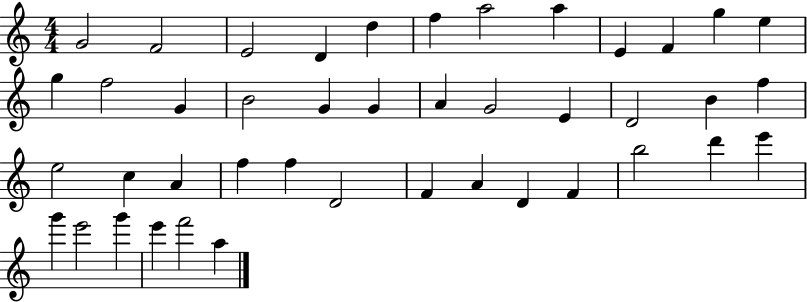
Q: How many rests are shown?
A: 0